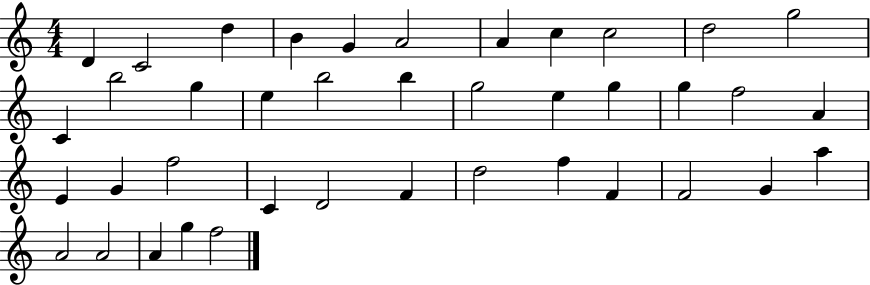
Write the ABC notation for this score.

X:1
T:
M:4/4
L:1/8
K:C
D2 C4 d2 | B2 G2 A4 | A2 c2 c4 | d4 g4 |
C2 b4 g2 | e2 b4 b2 | g4 e2 g2 | g2 f4 A2 |
E2 G2 f4 | C2 D4 F2 | d4 f2 F2 | F4 G2 a2 |
A4 A4 | A2 g2 f4 |]